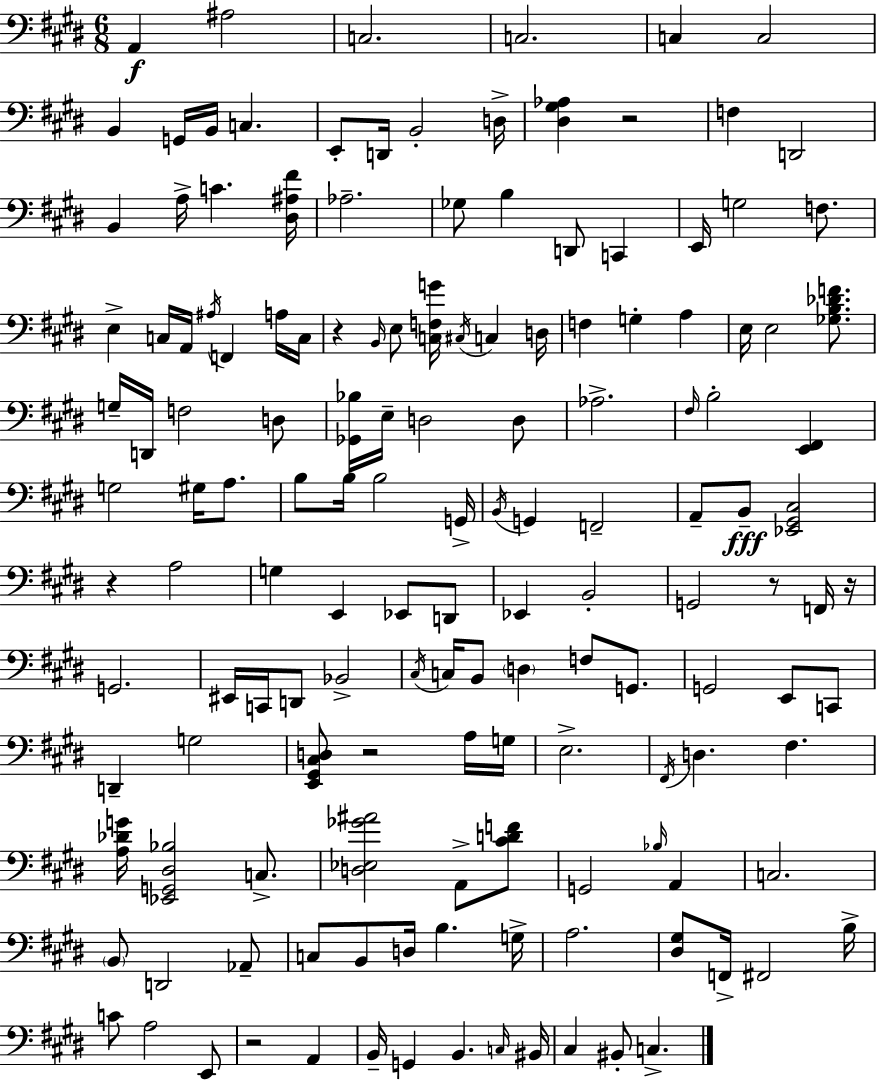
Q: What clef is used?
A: bass